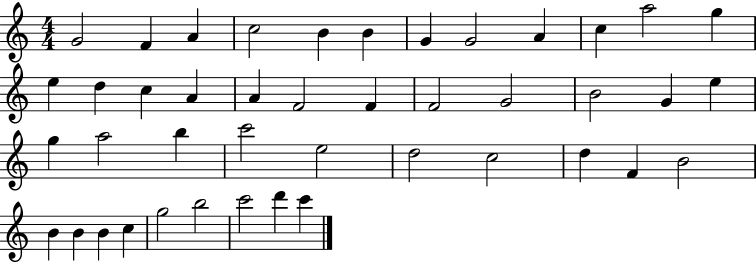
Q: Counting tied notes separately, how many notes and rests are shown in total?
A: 43